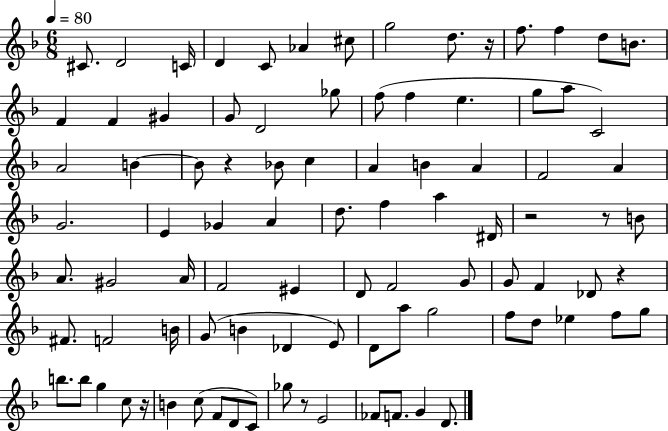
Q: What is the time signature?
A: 6/8